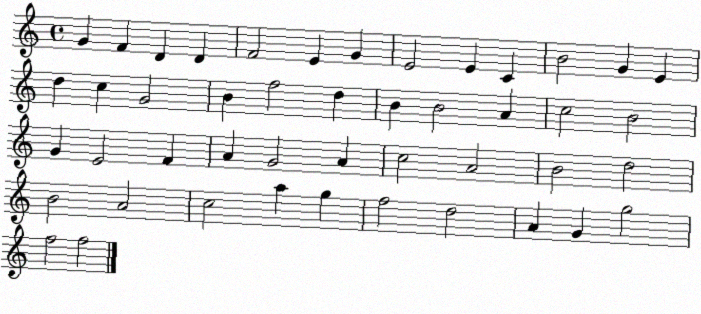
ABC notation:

X:1
T:
M:C
L:1/8
K:C
G2 F2 D2 D2 | F4 E2 G2 | E4 E2 C2 | B4 G2 E2 |
d2 c2 G4 | B2 f4 d2 | B2 B4 A2 | c4 B4 |
G2 E4 F2 | A2 G4 A2 | c4 A4 | B4 d4 |
B4 A4 | c4 a2 g2 | f4 d4 | A2 G2 g4 |
f4 f4 |]